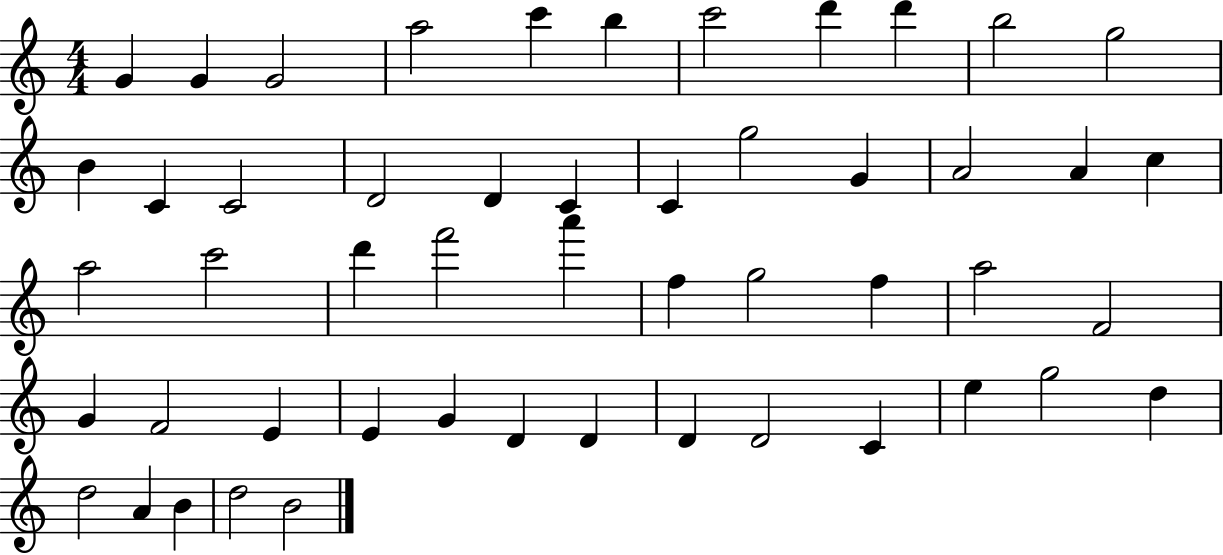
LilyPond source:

{
  \clef treble
  \numericTimeSignature
  \time 4/4
  \key c \major
  g'4 g'4 g'2 | a''2 c'''4 b''4 | c'''2 d'''4 d'''4 | b''2 g''2 | \break b'4 c'4 c'2 | d'2 d'4 c'4 | c'4 g''2 g'4 | a'2 a'4 c''4 | \break a''2 c'''2 | d'''4 f'''2 a'''4 | f''4 g''2 f''4 | a''2 f'2 | \break g'4 f'2 e'4 | e'4 g'4 d'4 d'4 | d'4 d'2 c'4 | e''4 g''2 d''4 | \break d''2 a'4 b'4 | d''2 b'2 | \bar "|."
}